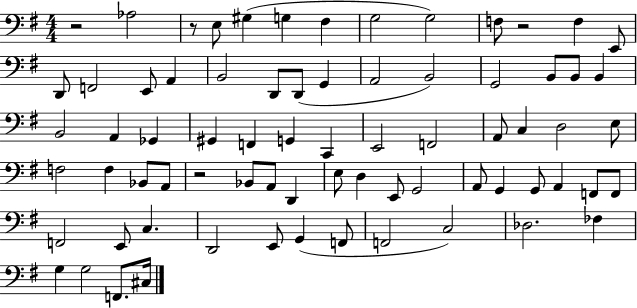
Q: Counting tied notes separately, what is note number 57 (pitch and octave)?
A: C3